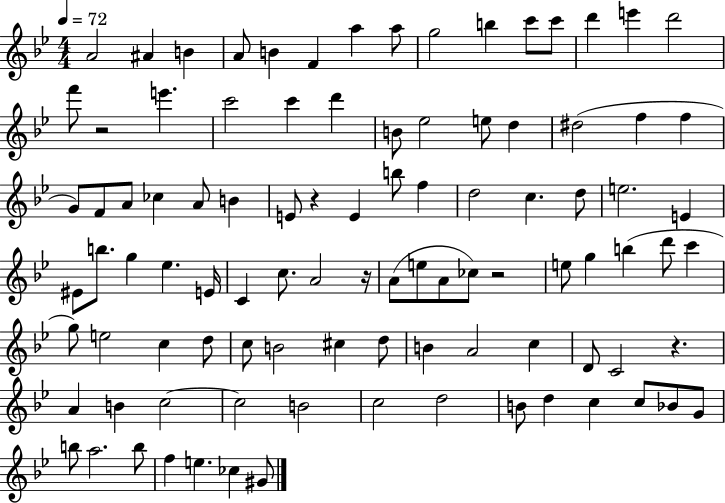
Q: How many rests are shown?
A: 5